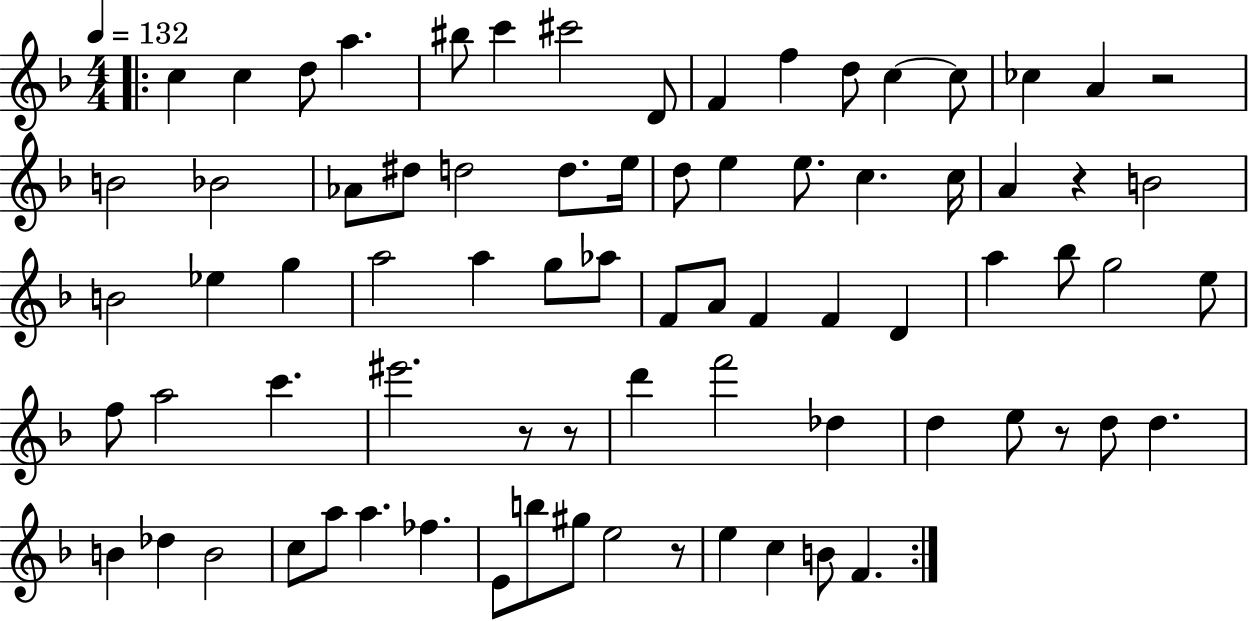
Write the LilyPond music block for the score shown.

{
  \clef treble
  \numericTimeSignature
  \time 4/4
  \key f \major
  \tempo 4 = 132
  \repeat volta 2 { \bar ".|:" c''4 c''4 d''8 a''4. | bis''8 c'''4 cis'''2 d'8 | f'4 f''4 d''8 c''4~ c''8 | ces''4 a'4 r2 | \break b'2 bes'2 | aes'8 dis''8 d''2 d''8. e''16 | d''8 e''4 e''8. c''4. c''16 | a'4 r4 b'2 | \break b'2 ees''4 g''4 | a''2 a''4 g''8 aes''8 | f'8 a'8 f'4 f'4 d'4 | a''4 bes''8 g''2 e''8 | \break f''8 a''2 c'''4. | eis'''2. r8 r8 | d'''4 f'''2 des''4 | d''4 e''8 r8 d''8 d''4. | \break b'4 des''4 b'2 | c''8 a''8 a''4. fes''4. | e'8 b''8 gis''8 e''2 r8 | e''4 c''4 b'8 f'4. | \break }
}